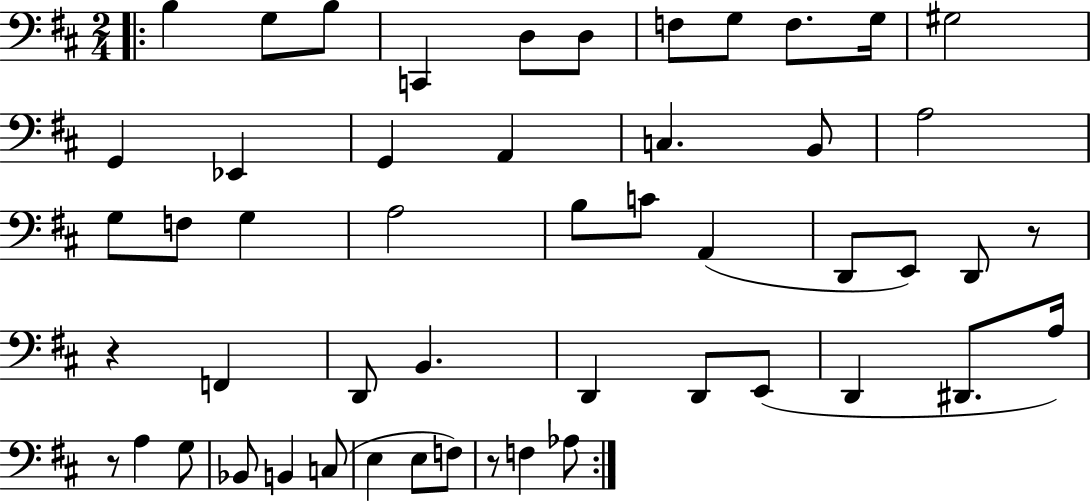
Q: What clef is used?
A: bass